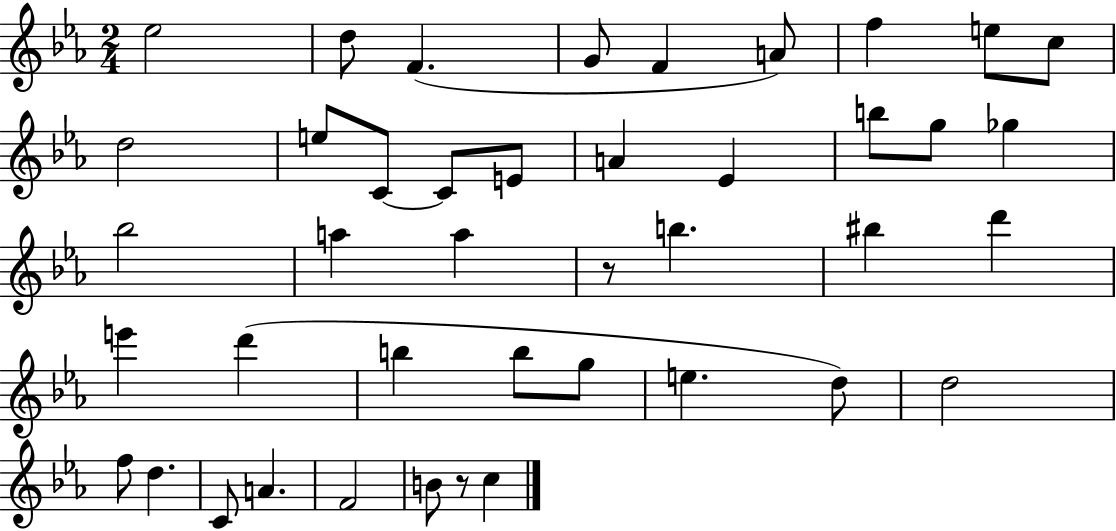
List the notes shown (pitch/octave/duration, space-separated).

Eb5/h D5/e F4/q. G4/e F4/q A4/e F5/q E5/e C5/e D5/h E5/e C4/e C4/e E4/e A4/q Eb4/q B5/e G5/e Gb5/q Bb5/h A5/q A5/q R/e B5/q. B#5/q D6/q E6/q D6/q B5/q B5/e G5/e E5/q. D5/e D5/h F5/e D5/q. C4/e A4/q. F4/h B4/e R/e C5/q